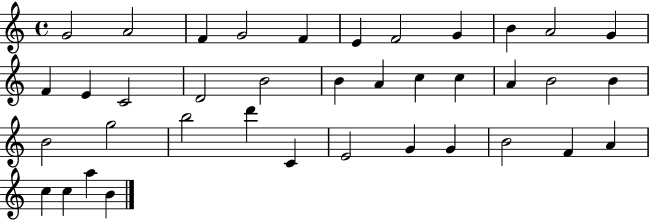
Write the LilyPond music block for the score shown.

{
  \clef treble
  \time 4/4
  \defaultTimeSignature
  \key c \major
  g'2 a'2 | f'4 g'2 f'4 | e'4 f'2 g'4 | b'4 a'2 g'4 | \break f'4 e'4 c'2 | d'2 b'2 | b'4 a'4 c''4 c''4 | a'4 b'2 b'4 | \break b'2 g''2 | b''2 d'''4 c'4 | e'2 g'4 g'4 | b'2 f'4 a'4 | \break c''4 c''4 a''4 b'4 | \bar "|."
}